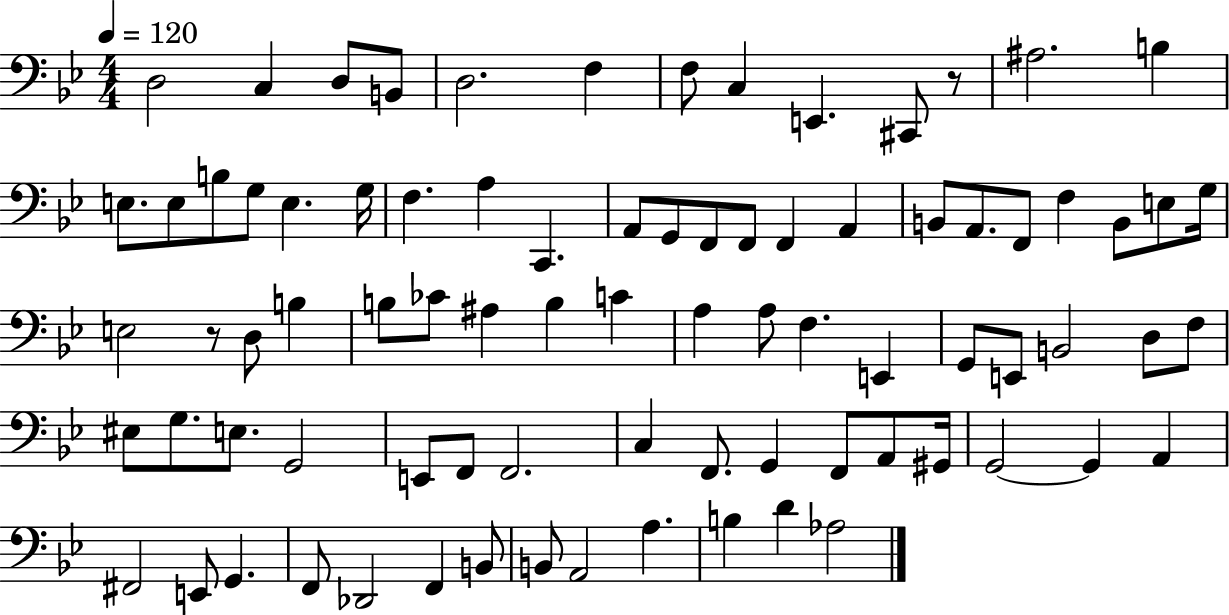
X:1
T:
M:4/4
L:1/8
Q:1/4=120
K:Bb clef=bass
D,4 C,2 D, =B,, | D,6 F,2 | F, C,2 =E,,3 ^C,, z | ^A,6 =B,2 |
=E,3/2 =E, =B, G, =E,3 G,/2 | F,3 A,2 C,,3 | A,, G,, F,, F,, F,,2 A,,2 | =B,, A,,3/2 F,, F,2 =B,, =E, G,/2 |
=E,4 z D, =B,2 | =B, _C ^A,2 =B,2 =C2 | A,2 A, F,3 =E,,2 | G,, =E,, =B,,4 D, F, |
^E, G,3/2 =E,3/2 G,,4 | =E,, F,, F,,6 | C,2 F,,3/2 G,,2 F,, A,, ^G,,/2 | G,,4- G,,2 A,,2 |
^F,,4 =E,, G,,3 | F,, _D,,4 F,,2 =B,, | =B,, A,,4 A,3 | =B,2 D2 _A,4 |]